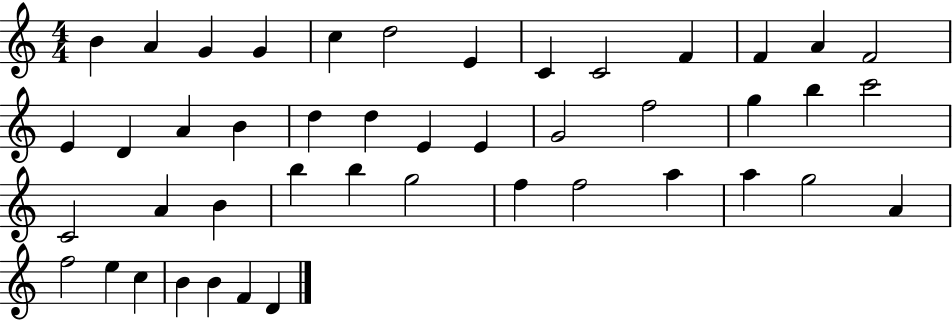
B4/q A4/q G4/q G4/q C5/q D5/h E4/q C4/q C4/h F4/q F4/q A4/q F4/h E4/q D4/q A4/q B4/q D5/q D5/q E4/q E4/q G4/h F5/h G5/q B5/q C6/h C4/h A4/q B4/q B5/q B5/q G5/h F5/q F5/h A5/q A5/q G5/h A4/q F5/h E5/q C5/q B4/q B4/q F4/q D4/q